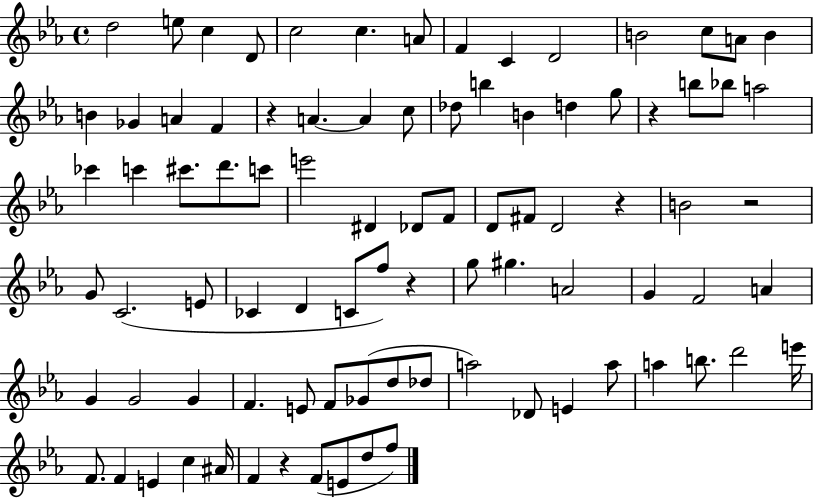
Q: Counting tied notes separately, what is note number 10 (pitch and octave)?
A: D4